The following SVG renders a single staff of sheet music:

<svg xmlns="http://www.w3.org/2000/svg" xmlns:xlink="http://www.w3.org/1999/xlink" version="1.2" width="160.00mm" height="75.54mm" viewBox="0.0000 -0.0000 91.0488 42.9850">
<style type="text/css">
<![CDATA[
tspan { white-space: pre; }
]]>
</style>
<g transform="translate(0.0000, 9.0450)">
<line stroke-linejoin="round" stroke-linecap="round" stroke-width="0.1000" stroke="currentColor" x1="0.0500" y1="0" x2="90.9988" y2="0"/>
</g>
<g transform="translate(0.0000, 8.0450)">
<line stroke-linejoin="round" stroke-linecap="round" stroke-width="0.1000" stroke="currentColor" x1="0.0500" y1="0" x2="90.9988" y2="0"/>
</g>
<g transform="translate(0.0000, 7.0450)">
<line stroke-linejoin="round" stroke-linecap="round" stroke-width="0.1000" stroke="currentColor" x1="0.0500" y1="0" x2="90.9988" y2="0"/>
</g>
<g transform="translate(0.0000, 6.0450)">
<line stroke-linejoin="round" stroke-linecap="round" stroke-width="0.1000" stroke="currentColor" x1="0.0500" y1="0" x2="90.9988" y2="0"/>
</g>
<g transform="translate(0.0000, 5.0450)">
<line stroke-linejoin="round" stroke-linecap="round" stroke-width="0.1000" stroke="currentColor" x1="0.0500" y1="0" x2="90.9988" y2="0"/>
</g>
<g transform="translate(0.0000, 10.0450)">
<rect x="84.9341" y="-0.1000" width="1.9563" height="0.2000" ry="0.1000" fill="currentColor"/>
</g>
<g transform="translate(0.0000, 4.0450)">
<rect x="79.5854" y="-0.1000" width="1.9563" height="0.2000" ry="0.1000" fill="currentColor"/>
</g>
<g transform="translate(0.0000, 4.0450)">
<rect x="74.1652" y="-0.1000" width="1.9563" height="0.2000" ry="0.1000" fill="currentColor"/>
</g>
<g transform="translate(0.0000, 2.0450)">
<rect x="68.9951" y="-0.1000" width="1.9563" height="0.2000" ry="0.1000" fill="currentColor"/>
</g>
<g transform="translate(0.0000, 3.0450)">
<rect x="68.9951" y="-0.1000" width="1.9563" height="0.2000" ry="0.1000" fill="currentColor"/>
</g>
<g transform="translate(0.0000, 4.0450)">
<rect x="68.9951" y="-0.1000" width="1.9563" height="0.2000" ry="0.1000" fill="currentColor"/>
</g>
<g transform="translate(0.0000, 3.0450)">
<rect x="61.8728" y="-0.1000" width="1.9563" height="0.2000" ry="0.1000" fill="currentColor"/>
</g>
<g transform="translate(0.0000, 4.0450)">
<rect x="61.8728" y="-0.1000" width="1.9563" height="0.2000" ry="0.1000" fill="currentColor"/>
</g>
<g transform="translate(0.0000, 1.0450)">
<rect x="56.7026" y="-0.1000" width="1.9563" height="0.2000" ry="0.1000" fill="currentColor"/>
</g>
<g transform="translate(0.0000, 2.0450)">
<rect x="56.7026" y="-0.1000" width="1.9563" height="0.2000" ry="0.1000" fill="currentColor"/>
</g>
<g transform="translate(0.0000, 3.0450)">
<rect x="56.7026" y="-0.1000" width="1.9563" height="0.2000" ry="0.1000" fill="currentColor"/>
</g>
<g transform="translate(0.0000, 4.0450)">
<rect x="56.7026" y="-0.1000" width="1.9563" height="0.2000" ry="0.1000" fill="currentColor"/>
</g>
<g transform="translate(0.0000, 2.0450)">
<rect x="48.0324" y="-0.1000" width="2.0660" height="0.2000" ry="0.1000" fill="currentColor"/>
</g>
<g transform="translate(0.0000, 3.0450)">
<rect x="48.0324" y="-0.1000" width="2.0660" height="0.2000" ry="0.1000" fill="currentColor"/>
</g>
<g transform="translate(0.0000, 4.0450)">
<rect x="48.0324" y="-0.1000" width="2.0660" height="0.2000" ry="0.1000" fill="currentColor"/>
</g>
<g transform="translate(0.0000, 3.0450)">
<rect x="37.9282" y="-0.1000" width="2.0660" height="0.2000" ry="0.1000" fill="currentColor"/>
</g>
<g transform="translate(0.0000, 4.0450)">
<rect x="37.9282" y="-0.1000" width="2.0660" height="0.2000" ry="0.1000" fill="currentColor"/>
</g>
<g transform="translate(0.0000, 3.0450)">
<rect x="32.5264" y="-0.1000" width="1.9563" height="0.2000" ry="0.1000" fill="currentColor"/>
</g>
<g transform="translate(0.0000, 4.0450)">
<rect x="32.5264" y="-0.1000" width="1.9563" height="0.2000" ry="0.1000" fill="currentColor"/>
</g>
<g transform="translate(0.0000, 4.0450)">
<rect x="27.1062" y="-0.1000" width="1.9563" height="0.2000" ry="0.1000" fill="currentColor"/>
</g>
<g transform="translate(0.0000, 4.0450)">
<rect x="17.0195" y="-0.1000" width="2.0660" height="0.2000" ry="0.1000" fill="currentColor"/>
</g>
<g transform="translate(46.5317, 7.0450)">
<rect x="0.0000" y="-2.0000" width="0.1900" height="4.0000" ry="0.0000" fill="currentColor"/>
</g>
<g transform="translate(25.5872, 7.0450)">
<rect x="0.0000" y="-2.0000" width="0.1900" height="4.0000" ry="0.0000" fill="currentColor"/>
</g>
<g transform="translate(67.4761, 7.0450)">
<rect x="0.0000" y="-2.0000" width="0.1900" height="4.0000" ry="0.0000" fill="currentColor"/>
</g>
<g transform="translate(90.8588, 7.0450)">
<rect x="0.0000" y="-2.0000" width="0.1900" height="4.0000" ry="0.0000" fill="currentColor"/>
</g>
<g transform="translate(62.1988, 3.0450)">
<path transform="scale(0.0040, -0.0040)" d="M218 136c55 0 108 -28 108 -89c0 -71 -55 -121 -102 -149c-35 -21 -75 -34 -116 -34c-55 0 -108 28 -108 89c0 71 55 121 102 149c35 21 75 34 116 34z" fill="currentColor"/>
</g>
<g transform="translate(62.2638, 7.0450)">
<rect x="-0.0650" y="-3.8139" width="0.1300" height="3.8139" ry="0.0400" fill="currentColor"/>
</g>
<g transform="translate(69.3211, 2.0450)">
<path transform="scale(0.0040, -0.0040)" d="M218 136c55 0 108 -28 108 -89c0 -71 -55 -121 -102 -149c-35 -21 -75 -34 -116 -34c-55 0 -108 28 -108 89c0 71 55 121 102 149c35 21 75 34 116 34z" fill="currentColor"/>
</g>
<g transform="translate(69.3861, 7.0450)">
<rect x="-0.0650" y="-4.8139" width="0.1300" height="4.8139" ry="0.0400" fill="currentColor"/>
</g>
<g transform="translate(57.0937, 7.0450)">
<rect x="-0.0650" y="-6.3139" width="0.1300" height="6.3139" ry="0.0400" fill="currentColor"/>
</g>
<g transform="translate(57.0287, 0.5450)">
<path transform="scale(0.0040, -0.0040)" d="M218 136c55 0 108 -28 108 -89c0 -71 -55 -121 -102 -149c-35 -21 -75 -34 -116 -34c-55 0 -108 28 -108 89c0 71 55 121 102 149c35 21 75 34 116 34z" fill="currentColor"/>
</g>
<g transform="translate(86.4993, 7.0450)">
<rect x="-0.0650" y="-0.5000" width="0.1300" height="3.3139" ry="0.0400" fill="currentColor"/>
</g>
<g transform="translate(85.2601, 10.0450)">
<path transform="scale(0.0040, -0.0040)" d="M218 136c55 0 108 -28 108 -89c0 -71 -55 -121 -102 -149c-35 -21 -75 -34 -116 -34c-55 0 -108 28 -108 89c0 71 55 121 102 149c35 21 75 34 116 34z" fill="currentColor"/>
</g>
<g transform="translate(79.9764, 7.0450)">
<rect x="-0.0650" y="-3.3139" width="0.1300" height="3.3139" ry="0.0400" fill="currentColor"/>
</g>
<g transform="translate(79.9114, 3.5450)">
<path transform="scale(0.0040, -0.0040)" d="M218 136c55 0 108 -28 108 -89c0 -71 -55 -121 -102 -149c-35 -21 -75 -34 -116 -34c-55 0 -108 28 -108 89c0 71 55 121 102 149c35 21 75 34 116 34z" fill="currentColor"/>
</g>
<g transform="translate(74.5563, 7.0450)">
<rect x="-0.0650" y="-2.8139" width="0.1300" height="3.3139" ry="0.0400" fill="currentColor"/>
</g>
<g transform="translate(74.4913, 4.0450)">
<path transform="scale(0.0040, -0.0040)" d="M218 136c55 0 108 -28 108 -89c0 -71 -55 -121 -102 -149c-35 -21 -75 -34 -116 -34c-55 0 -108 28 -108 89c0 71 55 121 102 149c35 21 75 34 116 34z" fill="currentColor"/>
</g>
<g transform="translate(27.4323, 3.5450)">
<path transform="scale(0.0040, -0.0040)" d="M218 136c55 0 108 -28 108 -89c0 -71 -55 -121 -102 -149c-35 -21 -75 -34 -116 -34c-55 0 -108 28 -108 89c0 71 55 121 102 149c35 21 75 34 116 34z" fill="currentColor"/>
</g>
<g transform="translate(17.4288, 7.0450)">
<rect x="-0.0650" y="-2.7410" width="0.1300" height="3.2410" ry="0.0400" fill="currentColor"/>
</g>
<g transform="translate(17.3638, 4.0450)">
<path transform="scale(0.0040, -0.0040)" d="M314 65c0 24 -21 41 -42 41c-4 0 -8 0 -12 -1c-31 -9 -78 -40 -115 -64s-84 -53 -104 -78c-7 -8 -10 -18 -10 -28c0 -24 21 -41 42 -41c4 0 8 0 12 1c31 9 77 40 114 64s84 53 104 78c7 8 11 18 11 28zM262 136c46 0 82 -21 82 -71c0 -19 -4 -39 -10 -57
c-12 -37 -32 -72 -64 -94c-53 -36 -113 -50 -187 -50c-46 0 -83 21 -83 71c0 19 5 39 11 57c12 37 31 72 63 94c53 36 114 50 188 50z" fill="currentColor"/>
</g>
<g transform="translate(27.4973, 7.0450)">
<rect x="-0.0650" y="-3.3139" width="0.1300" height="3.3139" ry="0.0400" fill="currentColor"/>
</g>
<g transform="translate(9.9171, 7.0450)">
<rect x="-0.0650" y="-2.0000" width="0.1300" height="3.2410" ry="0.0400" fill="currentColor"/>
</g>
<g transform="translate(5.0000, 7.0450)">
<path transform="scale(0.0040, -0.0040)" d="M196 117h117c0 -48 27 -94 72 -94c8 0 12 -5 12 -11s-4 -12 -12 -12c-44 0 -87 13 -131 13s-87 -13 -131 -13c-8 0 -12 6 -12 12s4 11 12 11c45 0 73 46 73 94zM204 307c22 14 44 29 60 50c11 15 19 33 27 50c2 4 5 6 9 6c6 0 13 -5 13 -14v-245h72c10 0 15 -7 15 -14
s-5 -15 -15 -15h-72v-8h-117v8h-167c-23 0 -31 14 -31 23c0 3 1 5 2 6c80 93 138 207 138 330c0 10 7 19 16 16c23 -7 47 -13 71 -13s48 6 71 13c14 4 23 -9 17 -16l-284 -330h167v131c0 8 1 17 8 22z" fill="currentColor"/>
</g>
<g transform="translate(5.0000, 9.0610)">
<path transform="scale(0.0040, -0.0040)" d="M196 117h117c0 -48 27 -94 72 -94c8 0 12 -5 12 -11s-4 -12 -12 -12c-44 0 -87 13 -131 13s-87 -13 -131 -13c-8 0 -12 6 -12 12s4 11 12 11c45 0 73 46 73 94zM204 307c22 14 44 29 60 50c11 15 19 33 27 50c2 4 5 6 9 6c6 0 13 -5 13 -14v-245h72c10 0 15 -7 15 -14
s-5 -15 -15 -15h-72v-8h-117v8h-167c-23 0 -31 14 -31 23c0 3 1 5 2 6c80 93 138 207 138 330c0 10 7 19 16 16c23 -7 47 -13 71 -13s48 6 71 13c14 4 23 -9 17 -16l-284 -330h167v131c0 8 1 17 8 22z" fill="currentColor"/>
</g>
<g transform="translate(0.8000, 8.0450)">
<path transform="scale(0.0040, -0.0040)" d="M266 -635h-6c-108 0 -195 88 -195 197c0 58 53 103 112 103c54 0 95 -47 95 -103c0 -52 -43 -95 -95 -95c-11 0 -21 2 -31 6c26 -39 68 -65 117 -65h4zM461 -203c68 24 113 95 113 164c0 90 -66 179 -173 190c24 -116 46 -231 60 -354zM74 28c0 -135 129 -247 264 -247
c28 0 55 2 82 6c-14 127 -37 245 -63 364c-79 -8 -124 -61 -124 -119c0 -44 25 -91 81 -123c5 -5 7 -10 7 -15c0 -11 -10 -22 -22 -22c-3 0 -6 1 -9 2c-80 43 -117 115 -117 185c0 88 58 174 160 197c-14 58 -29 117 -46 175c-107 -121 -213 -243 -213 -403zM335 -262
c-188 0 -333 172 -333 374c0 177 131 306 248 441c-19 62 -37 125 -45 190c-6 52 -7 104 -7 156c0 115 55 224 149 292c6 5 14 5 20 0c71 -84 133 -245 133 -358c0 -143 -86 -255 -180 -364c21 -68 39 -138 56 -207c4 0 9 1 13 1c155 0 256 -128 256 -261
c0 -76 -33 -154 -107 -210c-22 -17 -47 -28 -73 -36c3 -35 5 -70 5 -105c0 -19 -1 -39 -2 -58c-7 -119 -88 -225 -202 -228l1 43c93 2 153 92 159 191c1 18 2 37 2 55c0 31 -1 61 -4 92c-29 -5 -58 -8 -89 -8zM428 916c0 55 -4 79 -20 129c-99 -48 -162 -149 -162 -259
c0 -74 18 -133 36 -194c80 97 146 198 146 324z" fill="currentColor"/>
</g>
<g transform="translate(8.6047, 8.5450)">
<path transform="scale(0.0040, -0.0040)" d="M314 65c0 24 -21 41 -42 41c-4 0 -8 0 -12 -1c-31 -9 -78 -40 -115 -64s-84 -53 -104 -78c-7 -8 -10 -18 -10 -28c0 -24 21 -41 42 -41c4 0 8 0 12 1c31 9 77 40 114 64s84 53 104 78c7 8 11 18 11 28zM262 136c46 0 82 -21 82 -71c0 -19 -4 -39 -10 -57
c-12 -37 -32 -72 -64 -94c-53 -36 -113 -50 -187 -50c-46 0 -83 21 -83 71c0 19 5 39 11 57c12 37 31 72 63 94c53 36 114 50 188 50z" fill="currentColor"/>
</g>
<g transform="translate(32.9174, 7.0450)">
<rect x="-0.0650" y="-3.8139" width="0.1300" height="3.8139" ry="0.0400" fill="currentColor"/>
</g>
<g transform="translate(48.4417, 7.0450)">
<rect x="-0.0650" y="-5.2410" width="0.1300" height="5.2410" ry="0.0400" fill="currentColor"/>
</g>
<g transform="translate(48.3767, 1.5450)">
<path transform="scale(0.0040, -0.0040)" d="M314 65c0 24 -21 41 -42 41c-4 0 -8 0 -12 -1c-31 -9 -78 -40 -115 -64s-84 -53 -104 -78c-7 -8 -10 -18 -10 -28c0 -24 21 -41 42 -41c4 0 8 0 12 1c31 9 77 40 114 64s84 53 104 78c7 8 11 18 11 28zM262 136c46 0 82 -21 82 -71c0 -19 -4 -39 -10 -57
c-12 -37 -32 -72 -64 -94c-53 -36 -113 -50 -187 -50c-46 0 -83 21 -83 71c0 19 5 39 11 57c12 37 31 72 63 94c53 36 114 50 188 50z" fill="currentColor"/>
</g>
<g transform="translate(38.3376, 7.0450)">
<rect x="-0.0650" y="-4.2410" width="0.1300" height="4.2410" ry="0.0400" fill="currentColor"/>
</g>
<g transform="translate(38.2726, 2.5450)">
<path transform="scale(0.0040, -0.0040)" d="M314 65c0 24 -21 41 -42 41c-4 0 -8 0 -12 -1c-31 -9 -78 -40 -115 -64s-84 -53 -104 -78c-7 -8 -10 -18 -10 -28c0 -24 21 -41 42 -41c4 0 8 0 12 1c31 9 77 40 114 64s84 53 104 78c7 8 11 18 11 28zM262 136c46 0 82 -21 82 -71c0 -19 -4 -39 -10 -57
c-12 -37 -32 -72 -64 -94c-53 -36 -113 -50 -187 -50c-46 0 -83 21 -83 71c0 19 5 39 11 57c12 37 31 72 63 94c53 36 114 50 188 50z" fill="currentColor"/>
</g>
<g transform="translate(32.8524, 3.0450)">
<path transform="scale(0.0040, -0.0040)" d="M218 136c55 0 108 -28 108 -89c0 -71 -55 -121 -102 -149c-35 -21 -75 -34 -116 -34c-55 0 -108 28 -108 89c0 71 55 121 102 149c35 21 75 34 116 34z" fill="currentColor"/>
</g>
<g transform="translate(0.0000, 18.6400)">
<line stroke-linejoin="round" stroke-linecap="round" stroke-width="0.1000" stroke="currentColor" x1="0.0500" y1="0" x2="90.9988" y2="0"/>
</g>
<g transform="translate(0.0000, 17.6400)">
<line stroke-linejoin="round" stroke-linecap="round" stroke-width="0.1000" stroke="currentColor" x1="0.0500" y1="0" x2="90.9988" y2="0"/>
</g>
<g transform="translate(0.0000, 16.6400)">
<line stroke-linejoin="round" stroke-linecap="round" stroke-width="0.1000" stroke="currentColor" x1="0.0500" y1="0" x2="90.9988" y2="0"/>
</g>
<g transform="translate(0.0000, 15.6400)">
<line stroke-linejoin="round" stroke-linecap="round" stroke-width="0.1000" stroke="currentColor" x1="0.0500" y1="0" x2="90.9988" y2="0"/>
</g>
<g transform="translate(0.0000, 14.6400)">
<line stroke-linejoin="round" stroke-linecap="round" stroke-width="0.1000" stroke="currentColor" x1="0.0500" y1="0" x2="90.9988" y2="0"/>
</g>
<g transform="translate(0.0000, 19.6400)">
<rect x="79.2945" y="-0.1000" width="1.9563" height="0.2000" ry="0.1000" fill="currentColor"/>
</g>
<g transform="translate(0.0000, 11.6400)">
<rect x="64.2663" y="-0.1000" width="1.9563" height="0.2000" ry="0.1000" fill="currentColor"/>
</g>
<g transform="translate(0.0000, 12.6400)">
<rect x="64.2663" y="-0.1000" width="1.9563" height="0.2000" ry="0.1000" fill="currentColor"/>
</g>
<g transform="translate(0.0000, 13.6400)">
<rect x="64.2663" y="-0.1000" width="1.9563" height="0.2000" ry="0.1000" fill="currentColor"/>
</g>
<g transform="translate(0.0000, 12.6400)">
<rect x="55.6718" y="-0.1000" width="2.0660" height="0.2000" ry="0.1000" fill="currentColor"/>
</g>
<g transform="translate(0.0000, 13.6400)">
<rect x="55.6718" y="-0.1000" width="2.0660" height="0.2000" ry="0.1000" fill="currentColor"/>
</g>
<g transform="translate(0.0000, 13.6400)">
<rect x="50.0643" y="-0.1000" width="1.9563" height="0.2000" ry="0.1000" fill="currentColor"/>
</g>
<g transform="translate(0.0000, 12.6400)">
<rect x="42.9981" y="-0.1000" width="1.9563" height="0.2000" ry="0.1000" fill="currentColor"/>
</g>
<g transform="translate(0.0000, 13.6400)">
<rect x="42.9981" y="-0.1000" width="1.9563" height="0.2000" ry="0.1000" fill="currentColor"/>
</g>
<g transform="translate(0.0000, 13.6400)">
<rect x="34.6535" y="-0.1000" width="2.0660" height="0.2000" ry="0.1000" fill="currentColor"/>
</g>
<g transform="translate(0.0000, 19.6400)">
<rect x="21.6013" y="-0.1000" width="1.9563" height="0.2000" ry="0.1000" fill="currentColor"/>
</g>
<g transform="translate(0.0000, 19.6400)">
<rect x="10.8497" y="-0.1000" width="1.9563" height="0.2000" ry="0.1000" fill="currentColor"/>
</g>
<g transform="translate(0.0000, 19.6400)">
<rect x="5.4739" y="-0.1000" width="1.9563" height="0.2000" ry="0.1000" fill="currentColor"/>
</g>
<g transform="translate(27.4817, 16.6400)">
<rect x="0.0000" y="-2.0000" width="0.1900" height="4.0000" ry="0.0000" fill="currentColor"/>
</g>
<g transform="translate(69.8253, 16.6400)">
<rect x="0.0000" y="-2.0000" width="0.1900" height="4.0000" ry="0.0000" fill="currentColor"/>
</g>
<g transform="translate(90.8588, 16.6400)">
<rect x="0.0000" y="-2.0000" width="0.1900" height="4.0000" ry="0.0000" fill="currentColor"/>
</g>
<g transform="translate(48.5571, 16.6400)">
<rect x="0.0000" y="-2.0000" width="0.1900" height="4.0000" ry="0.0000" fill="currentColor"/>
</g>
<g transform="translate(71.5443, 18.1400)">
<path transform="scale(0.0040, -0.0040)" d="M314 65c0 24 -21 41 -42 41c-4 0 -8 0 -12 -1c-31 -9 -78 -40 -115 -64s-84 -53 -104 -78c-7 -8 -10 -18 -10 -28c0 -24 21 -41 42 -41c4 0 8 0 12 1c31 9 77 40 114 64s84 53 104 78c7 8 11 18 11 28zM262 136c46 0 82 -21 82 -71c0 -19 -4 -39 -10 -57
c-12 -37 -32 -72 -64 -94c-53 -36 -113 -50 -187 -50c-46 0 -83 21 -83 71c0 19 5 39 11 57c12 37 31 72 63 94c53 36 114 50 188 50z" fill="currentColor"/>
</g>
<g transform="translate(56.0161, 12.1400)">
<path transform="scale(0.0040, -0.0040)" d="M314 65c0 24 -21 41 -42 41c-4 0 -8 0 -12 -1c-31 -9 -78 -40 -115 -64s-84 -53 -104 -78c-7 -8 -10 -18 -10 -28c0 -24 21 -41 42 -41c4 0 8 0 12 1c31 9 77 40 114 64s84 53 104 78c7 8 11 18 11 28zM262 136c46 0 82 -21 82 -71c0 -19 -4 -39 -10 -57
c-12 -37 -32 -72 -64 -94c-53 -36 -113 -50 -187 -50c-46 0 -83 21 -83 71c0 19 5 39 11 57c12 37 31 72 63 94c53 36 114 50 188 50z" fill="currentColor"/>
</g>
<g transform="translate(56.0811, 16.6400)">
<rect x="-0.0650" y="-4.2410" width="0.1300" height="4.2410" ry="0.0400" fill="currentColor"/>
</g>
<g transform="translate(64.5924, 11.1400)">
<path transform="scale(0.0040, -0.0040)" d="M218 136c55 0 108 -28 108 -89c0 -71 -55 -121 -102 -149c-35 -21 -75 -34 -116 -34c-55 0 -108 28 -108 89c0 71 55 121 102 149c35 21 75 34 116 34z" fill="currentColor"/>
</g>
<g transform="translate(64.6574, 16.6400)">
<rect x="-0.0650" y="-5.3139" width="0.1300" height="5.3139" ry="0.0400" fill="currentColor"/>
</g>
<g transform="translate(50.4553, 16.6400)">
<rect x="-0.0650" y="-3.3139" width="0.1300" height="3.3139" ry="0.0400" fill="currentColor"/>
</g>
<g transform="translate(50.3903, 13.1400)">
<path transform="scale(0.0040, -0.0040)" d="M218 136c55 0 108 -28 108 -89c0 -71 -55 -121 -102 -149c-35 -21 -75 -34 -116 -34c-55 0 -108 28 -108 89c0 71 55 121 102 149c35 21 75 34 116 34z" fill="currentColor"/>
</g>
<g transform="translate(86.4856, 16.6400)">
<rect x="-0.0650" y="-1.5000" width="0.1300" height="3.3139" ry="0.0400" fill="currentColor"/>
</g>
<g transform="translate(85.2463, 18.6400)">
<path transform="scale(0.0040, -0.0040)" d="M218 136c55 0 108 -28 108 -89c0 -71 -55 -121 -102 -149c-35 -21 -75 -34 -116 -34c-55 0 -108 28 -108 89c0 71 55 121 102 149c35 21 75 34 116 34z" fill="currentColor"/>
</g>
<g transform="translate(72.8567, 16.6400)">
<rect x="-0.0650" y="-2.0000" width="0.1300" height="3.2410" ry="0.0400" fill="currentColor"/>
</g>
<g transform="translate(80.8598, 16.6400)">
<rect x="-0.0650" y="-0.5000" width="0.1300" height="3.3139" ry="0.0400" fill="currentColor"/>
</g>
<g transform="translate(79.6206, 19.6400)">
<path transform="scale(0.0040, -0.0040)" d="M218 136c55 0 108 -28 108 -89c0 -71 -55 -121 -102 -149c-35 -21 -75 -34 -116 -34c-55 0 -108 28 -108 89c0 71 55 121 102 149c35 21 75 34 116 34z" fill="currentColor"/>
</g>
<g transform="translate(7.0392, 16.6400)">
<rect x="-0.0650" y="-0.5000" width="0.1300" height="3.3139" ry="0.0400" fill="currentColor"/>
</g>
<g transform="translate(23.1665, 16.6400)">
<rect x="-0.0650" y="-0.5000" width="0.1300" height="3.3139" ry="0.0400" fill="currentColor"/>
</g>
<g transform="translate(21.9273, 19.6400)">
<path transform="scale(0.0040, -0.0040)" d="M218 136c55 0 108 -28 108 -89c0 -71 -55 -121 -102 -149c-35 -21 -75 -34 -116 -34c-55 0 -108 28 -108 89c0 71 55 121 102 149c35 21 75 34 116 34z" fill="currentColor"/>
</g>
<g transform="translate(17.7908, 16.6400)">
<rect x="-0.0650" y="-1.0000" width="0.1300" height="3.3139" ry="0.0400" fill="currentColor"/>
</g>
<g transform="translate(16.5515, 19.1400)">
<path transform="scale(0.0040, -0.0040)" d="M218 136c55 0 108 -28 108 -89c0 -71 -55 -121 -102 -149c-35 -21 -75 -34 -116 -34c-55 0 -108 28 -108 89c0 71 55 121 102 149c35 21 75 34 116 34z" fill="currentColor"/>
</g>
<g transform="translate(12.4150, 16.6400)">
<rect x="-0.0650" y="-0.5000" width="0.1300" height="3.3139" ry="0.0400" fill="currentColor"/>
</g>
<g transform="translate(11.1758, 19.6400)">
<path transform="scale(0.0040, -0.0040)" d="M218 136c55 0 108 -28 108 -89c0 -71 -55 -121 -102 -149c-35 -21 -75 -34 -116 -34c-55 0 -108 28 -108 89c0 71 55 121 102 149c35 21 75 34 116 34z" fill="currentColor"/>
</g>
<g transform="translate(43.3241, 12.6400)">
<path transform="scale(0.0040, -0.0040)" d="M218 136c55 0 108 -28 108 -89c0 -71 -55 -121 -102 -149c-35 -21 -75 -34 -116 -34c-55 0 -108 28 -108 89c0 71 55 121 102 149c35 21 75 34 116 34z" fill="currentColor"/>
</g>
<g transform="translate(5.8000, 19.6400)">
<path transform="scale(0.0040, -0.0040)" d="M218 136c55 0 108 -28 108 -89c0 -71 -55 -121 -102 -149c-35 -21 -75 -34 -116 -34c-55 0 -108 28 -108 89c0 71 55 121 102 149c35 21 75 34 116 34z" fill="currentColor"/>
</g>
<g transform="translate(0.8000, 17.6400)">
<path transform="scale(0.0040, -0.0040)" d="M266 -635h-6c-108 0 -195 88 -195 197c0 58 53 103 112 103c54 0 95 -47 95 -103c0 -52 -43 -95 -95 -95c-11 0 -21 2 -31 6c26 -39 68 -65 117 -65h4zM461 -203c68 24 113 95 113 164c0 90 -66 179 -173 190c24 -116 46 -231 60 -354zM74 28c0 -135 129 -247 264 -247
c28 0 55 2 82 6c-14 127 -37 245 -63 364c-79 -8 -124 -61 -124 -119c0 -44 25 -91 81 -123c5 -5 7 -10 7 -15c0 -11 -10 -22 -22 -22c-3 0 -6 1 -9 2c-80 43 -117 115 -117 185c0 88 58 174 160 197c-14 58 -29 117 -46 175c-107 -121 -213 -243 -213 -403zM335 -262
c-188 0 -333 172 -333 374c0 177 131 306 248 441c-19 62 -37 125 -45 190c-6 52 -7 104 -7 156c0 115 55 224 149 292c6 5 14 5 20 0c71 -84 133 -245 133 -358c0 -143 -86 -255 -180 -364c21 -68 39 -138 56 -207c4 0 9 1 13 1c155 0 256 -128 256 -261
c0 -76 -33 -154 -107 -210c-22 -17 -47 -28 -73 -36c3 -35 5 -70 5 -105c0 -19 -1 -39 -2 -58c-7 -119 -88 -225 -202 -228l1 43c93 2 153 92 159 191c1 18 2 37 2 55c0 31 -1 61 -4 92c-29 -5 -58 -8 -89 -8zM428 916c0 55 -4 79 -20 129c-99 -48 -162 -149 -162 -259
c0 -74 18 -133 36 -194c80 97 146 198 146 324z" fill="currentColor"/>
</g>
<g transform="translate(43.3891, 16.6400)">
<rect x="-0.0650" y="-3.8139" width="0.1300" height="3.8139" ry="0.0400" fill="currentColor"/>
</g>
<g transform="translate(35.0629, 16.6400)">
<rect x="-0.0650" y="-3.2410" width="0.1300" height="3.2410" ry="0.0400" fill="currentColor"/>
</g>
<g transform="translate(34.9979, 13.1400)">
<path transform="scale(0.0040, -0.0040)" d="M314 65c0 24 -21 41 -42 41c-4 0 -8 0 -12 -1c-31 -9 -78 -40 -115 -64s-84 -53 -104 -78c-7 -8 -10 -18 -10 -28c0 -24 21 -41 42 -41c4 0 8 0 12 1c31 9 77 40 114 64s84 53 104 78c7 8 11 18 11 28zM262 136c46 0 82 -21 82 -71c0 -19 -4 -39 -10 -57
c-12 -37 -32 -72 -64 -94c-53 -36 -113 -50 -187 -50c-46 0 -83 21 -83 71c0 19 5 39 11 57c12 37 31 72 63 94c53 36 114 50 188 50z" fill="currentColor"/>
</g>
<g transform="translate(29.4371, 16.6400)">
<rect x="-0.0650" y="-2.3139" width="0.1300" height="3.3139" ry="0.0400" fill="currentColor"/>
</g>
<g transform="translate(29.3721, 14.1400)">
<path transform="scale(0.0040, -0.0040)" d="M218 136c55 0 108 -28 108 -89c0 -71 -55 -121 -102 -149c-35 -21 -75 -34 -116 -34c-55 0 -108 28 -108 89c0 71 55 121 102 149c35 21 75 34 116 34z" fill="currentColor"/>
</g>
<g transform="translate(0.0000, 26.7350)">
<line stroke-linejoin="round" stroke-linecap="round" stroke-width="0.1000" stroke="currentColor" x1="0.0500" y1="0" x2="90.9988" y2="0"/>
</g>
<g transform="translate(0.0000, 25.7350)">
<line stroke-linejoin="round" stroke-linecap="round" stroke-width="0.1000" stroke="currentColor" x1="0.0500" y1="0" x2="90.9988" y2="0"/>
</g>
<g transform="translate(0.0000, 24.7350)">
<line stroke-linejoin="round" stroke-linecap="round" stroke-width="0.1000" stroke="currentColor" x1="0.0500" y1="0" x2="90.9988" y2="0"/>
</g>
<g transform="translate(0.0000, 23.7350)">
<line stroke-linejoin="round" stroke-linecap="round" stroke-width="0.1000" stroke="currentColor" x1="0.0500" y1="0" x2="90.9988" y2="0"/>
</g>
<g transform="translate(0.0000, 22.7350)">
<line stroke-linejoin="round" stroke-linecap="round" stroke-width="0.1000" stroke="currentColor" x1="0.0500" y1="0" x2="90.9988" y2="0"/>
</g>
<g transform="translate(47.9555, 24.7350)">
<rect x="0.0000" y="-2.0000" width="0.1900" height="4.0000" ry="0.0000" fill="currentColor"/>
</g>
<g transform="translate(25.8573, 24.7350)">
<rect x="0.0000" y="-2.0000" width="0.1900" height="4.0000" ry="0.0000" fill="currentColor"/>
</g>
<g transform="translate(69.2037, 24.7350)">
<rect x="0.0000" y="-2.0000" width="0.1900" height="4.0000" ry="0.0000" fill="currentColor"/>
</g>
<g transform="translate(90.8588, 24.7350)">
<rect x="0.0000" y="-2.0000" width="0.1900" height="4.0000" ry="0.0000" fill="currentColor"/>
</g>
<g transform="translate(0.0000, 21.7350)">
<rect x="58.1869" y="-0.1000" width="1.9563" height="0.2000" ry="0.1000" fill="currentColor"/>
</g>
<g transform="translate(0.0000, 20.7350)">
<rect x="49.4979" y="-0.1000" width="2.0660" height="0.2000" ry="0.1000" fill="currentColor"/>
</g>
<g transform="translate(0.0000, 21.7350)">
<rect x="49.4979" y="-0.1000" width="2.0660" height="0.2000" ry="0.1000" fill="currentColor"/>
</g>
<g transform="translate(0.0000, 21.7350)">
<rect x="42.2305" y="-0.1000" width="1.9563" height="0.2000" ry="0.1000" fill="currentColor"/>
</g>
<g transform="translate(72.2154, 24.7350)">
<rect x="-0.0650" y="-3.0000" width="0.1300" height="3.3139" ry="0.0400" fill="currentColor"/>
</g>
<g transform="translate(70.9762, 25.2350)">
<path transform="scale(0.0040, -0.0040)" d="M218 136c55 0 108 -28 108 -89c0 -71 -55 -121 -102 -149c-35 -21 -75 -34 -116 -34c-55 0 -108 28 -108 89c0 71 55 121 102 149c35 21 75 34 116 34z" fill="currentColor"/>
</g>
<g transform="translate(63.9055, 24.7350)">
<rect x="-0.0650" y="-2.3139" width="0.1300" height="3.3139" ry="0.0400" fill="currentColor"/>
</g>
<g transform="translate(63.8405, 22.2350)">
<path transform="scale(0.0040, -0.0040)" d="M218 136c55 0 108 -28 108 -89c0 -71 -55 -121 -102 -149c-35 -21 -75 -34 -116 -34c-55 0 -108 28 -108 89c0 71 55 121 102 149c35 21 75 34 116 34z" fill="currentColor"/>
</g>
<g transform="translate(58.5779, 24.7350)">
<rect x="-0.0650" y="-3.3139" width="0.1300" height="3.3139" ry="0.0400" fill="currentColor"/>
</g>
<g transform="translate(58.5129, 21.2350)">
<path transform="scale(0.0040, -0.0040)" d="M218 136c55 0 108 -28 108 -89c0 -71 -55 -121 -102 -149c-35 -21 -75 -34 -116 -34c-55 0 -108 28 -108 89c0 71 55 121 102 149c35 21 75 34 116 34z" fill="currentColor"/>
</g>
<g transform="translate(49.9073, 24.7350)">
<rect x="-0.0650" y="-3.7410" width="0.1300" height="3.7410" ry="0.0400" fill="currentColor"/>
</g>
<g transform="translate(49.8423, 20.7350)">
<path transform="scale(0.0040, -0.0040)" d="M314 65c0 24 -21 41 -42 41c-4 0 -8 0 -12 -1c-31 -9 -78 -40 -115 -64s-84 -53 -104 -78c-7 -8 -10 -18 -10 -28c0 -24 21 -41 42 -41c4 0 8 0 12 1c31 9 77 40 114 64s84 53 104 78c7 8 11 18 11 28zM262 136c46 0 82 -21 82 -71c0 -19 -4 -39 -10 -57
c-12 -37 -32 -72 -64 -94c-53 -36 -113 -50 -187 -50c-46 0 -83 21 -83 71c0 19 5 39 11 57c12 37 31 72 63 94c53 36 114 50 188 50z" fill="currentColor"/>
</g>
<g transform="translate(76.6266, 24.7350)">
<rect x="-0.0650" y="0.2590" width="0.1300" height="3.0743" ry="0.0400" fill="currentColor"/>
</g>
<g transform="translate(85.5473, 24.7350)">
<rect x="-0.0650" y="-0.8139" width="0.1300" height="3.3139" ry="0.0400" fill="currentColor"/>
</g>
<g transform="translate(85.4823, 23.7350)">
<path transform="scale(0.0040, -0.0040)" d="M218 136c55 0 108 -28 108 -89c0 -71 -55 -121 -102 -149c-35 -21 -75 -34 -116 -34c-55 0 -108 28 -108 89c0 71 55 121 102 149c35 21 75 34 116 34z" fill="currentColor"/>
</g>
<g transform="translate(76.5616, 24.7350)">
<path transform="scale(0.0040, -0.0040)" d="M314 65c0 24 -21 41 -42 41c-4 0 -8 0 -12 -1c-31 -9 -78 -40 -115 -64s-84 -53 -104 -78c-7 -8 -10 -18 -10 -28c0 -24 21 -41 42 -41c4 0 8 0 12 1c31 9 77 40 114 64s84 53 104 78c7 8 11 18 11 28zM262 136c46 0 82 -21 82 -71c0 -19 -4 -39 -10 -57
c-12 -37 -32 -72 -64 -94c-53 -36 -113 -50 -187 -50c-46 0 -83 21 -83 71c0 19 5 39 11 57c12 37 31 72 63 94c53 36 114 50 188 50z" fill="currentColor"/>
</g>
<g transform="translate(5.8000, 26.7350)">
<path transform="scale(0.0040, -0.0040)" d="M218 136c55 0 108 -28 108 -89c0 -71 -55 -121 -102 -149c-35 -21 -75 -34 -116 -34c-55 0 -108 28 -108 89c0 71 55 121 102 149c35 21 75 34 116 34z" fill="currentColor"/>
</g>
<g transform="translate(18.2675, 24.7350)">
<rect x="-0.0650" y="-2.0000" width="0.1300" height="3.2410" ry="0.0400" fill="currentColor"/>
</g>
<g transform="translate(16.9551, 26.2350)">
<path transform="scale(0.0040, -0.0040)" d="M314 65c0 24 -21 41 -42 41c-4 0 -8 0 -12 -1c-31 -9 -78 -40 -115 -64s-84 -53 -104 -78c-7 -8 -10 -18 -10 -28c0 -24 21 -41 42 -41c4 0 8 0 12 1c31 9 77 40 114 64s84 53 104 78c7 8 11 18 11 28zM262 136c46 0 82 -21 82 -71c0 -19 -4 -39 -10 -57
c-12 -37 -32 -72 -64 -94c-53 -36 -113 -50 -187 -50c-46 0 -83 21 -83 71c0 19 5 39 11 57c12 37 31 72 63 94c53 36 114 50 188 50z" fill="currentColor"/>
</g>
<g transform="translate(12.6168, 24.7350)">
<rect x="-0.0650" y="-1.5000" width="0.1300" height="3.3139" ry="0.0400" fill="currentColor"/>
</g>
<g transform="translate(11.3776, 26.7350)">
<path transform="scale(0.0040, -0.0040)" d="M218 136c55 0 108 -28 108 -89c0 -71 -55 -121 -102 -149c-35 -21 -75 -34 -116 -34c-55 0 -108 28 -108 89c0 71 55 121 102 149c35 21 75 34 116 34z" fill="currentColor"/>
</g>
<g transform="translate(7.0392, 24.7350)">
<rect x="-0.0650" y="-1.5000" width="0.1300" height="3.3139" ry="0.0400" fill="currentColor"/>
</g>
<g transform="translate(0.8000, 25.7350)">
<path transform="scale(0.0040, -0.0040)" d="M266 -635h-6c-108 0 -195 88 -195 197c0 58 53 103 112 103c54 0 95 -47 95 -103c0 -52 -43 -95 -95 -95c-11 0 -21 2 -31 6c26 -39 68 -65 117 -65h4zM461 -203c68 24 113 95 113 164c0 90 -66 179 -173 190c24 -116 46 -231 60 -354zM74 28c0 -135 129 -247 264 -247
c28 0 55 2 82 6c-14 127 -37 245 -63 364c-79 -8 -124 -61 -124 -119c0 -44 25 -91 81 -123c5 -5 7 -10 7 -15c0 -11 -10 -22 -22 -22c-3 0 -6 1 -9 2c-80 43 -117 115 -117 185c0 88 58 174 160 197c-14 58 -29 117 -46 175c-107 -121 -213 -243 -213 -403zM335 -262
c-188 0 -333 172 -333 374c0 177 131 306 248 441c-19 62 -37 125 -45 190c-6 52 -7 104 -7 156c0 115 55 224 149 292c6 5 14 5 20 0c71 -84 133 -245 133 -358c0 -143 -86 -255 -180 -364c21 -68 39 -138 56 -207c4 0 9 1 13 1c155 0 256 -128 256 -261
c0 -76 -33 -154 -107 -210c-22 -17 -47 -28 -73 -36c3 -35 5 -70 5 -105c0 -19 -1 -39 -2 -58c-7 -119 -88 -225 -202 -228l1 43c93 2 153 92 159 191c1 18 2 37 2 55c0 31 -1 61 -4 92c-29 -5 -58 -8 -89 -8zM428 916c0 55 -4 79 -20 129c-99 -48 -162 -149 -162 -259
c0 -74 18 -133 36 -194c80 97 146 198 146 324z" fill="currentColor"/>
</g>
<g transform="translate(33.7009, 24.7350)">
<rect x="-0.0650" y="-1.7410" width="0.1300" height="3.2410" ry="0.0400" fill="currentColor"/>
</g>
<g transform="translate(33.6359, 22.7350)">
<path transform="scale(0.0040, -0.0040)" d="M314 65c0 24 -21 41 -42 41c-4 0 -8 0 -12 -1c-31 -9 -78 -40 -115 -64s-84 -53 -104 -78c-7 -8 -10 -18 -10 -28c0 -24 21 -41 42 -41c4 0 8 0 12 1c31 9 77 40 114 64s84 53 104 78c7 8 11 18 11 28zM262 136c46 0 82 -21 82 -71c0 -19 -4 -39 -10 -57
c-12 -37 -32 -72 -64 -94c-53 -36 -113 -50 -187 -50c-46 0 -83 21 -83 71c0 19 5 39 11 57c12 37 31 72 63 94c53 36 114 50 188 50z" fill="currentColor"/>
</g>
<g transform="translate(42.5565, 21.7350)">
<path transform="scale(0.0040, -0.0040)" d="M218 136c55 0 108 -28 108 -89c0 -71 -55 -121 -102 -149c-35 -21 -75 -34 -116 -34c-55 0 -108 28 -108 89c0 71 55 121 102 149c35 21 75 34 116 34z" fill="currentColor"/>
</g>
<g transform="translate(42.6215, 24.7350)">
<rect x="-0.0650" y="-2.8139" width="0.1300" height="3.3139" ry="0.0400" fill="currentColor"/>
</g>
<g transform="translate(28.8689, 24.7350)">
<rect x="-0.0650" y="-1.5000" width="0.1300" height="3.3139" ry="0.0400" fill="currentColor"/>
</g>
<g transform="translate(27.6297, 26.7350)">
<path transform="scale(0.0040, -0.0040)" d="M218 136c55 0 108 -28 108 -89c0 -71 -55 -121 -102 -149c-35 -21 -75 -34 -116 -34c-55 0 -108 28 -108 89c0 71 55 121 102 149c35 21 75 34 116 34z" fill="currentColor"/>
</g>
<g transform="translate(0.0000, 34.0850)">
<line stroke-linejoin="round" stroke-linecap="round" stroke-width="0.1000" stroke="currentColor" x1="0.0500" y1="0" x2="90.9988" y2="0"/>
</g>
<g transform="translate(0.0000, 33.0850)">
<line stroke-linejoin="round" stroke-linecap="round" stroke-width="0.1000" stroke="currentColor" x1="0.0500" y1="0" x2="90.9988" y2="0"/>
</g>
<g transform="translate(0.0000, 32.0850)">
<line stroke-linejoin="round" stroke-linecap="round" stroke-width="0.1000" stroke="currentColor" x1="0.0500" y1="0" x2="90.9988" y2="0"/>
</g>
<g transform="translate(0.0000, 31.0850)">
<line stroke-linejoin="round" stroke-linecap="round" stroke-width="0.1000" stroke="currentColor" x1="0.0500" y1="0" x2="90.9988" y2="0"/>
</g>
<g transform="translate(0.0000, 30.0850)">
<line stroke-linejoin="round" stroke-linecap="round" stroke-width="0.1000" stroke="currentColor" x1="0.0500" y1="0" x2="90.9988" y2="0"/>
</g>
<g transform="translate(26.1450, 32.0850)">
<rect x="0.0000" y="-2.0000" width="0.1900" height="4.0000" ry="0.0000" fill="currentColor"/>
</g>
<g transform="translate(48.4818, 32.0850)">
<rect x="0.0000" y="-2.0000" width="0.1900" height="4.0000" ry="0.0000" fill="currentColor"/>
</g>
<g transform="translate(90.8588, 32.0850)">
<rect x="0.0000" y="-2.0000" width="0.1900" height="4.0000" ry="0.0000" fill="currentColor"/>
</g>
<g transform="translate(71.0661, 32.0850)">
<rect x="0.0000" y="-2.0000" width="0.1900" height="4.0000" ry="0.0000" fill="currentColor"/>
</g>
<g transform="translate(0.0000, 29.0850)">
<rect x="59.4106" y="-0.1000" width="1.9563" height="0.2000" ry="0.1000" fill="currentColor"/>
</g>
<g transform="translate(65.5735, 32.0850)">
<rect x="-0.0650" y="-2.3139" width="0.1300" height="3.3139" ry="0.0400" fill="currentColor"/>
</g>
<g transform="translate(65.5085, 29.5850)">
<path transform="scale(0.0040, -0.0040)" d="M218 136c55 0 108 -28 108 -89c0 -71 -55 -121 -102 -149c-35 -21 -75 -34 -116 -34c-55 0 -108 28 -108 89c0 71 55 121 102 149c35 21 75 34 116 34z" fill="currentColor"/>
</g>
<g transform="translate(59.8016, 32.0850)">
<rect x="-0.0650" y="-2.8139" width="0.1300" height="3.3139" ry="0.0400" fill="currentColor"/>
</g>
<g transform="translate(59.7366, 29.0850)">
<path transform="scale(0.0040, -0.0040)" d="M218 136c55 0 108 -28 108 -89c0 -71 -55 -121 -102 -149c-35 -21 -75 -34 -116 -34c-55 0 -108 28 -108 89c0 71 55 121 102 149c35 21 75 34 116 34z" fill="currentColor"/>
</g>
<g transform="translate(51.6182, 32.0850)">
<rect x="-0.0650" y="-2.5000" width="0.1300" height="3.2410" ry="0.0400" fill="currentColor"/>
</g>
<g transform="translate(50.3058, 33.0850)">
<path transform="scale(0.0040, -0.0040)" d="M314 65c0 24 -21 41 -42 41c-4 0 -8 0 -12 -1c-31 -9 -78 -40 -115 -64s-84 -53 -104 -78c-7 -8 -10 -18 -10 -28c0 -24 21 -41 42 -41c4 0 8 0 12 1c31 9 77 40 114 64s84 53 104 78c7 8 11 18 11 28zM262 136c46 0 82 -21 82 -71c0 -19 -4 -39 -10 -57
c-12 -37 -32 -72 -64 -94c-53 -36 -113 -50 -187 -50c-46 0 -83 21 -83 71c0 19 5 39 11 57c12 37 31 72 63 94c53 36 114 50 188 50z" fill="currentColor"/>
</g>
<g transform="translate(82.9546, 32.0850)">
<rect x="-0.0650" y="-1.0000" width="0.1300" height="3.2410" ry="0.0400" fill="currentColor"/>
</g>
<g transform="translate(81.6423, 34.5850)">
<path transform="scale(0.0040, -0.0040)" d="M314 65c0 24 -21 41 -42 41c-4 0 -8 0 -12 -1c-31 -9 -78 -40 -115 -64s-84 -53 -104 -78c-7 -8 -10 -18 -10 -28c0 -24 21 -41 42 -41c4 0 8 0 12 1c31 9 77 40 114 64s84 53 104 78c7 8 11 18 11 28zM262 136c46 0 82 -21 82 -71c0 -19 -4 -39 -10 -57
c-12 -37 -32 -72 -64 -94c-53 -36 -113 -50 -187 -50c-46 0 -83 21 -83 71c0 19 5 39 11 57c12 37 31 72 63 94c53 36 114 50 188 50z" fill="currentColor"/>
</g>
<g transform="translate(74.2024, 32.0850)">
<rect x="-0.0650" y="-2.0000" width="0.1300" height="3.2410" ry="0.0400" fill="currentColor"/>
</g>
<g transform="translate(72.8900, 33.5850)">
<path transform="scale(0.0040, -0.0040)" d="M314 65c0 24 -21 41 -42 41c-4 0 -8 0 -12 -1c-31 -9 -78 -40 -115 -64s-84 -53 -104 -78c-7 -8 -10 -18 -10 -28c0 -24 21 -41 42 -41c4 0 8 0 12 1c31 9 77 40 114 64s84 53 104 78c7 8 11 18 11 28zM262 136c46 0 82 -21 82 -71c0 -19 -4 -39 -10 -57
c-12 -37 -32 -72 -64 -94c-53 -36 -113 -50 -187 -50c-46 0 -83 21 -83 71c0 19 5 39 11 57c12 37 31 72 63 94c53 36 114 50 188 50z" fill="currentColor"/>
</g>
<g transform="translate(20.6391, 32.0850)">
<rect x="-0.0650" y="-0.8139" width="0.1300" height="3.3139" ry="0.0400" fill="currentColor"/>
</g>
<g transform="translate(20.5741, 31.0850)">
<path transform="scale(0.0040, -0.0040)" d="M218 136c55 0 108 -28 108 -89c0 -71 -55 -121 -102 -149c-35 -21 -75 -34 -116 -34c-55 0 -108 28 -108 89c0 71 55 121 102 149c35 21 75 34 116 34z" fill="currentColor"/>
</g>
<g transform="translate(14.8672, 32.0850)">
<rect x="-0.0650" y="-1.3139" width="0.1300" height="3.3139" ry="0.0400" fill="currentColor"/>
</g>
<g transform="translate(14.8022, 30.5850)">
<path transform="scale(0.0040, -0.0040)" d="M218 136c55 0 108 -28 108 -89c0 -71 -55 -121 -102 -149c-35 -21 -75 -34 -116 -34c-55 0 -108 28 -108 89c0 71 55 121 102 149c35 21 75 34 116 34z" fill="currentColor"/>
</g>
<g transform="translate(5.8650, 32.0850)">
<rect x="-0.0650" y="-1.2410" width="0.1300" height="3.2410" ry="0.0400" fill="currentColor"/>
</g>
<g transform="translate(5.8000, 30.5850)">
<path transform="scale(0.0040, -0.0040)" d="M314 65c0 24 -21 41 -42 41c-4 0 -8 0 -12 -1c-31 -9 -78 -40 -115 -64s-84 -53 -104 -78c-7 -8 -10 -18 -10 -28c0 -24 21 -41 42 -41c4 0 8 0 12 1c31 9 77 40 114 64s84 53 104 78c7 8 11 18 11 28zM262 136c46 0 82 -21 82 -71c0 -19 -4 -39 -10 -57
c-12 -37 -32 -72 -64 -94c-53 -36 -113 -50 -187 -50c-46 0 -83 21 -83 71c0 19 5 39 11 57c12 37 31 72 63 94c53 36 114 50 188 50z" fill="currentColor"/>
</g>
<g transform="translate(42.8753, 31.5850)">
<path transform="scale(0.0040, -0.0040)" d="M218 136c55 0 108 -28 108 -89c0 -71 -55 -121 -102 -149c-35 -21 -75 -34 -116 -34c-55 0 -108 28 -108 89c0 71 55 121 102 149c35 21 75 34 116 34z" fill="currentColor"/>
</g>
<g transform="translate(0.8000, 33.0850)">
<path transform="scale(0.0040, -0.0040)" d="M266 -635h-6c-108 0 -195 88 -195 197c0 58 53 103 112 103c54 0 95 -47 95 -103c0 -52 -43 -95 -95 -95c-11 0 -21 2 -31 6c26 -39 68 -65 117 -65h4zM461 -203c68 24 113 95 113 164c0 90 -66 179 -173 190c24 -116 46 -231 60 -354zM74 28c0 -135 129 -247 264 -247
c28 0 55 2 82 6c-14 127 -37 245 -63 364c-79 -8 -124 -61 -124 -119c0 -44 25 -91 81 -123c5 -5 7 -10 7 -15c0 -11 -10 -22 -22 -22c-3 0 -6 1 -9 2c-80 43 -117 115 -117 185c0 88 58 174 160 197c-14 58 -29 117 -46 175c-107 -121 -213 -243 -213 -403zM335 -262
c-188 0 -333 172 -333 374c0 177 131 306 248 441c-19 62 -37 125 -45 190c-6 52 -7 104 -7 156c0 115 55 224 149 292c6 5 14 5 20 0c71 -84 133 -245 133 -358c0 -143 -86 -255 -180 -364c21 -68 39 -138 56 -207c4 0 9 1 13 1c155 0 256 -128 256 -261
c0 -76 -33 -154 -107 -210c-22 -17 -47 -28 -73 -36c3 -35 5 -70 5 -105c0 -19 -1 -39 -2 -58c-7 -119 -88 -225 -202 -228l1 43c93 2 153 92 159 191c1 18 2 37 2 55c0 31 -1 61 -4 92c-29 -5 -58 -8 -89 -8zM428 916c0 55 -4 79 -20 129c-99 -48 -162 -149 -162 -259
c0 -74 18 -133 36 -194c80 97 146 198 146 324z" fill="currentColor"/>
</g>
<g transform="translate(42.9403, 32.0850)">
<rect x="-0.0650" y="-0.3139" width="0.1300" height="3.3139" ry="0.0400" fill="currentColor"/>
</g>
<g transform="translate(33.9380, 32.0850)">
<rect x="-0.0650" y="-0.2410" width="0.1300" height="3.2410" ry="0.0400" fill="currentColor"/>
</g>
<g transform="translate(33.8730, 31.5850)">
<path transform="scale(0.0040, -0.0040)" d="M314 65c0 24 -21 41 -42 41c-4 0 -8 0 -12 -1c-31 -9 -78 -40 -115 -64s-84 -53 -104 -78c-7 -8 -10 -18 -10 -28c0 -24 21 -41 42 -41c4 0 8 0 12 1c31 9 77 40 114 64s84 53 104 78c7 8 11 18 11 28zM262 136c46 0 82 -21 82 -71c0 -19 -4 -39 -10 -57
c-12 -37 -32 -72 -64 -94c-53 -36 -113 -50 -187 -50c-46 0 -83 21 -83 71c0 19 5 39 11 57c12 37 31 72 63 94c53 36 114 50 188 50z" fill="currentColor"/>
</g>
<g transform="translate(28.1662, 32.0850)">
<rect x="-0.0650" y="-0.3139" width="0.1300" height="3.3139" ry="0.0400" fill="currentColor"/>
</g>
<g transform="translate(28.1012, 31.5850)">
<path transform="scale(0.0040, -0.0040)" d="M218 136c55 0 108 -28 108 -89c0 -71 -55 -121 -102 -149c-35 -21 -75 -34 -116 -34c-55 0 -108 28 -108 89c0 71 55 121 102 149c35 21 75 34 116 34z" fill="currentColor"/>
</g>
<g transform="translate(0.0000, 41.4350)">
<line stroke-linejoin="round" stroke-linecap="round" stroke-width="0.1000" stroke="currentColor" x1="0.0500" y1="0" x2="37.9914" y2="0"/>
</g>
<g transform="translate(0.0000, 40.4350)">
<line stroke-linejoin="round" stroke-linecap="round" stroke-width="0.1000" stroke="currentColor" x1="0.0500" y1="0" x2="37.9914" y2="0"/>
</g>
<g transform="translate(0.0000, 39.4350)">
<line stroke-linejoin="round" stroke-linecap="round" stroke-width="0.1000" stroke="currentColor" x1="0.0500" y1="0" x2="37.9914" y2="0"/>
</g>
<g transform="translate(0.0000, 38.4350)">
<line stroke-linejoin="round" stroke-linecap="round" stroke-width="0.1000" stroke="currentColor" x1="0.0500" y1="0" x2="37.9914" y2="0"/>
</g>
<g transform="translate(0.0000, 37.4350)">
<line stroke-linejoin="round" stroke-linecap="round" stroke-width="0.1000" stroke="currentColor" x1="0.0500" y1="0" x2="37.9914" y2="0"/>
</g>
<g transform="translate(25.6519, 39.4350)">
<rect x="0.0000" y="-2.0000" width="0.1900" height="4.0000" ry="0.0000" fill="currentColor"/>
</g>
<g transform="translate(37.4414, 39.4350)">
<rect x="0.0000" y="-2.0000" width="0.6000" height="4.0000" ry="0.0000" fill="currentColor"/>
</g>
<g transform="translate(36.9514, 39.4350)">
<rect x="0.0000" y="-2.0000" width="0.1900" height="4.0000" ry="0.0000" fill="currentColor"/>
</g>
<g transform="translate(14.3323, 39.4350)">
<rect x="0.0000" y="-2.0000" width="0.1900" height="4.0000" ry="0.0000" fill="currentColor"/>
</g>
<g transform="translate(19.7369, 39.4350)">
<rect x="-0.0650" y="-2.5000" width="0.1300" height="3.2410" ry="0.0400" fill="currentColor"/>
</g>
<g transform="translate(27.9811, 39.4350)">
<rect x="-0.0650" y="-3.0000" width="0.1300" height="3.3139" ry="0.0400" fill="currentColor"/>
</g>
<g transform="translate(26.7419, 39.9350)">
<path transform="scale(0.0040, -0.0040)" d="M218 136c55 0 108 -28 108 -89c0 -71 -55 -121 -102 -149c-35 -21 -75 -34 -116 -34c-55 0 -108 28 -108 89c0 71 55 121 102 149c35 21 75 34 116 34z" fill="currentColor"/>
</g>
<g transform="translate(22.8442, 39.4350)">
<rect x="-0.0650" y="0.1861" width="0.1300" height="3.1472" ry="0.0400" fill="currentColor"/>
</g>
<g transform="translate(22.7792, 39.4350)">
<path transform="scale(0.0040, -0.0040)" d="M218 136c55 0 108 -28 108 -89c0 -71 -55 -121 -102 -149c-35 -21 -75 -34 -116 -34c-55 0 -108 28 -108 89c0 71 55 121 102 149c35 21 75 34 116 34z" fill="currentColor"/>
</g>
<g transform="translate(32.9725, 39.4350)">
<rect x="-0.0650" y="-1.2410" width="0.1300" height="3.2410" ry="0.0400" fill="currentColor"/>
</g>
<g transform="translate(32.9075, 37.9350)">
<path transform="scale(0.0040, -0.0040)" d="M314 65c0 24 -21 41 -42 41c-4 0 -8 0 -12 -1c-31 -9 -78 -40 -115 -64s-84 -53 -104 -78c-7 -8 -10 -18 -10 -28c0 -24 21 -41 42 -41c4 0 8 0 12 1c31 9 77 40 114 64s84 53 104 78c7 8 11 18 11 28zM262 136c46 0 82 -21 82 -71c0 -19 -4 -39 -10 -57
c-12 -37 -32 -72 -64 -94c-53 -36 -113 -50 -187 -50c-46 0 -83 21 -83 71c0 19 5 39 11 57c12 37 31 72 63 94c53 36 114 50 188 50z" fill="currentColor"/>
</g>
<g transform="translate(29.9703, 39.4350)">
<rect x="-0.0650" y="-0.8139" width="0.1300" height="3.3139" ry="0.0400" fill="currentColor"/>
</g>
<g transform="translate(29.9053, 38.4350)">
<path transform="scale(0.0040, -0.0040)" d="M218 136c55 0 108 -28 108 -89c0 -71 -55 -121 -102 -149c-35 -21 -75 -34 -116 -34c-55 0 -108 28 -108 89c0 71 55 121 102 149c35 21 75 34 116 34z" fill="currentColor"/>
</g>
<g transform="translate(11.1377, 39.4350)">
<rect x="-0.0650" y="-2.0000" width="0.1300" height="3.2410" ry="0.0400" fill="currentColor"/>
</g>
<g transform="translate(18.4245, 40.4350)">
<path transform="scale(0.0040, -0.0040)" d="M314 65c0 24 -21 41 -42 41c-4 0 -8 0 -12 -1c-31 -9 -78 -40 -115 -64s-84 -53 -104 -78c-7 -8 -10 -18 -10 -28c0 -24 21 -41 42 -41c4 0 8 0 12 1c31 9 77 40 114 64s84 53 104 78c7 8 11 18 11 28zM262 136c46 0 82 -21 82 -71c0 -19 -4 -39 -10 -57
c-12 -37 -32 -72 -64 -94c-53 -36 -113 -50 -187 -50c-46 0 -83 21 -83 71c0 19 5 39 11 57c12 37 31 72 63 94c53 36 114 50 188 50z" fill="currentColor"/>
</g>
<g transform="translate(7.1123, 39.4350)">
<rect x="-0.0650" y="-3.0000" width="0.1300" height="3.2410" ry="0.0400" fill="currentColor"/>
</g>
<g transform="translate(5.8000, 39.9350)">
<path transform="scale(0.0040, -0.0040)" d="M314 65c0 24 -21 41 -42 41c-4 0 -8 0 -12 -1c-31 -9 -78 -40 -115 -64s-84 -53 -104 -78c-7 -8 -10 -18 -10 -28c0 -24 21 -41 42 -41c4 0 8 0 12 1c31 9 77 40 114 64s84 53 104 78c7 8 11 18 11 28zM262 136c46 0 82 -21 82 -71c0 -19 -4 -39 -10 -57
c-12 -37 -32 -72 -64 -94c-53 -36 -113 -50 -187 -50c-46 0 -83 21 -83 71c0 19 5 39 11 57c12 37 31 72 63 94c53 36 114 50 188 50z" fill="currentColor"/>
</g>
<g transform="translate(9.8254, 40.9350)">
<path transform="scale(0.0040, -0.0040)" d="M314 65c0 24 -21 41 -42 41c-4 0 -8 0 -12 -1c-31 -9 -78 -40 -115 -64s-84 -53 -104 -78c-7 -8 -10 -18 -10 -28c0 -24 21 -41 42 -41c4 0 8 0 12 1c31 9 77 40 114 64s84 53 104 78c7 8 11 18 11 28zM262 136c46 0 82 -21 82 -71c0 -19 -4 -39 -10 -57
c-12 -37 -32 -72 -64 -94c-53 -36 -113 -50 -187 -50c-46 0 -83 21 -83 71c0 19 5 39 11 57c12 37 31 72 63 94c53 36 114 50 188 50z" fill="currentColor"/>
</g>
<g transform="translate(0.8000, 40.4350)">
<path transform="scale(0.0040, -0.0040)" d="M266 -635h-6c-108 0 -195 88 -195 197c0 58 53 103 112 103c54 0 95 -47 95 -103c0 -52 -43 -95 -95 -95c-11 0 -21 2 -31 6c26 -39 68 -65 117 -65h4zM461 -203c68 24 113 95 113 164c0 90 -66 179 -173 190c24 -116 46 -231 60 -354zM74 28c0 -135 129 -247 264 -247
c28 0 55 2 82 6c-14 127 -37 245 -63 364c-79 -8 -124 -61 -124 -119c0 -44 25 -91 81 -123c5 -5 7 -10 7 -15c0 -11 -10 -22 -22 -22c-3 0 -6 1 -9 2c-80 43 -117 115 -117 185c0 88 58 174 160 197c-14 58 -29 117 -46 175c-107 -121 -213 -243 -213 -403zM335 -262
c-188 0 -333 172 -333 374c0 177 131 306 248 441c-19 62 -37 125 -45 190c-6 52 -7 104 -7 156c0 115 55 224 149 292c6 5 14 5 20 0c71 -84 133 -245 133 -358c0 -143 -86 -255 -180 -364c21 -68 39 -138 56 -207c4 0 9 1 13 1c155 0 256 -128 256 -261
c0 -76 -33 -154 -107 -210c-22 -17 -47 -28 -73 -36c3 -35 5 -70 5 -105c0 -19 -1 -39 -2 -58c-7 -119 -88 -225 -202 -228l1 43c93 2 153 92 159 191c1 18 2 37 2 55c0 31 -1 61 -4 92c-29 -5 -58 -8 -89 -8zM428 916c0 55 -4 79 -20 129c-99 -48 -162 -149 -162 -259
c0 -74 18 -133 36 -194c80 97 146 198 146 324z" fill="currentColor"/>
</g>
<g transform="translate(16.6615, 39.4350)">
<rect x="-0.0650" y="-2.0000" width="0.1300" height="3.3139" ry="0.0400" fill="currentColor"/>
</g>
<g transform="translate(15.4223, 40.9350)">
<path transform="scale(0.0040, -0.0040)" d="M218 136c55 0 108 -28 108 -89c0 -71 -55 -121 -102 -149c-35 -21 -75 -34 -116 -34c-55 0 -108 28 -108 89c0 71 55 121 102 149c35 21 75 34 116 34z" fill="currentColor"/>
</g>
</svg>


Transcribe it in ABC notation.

X:1
T:
M:4/4
L:1/8
K:C
F4 a4 | b2 c'2 d'4 | f'4 a'2 c'2 | e'2 a2 b2 C2 |
C2 C2 D2 C2 | g2 b4 c'2 | b2 d'4 f'2 | F4 C2 E2 |
E2 E2 F4 | E2 f4 a2 | c'4 b2 g2 | A2 B4 d2 |
e4 e2 d2 | c2 c4 c2 | G4 a2 g2 | F4 D4 |
A4 F4 | F2 G4 B2 | A2 d2 e4 |]